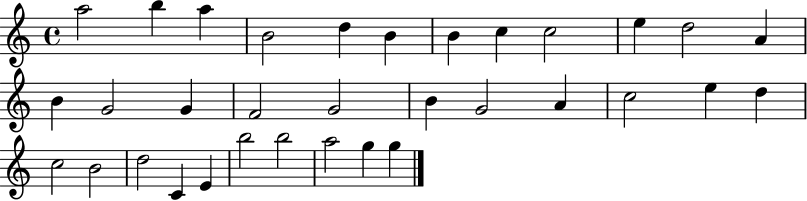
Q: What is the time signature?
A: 4/4